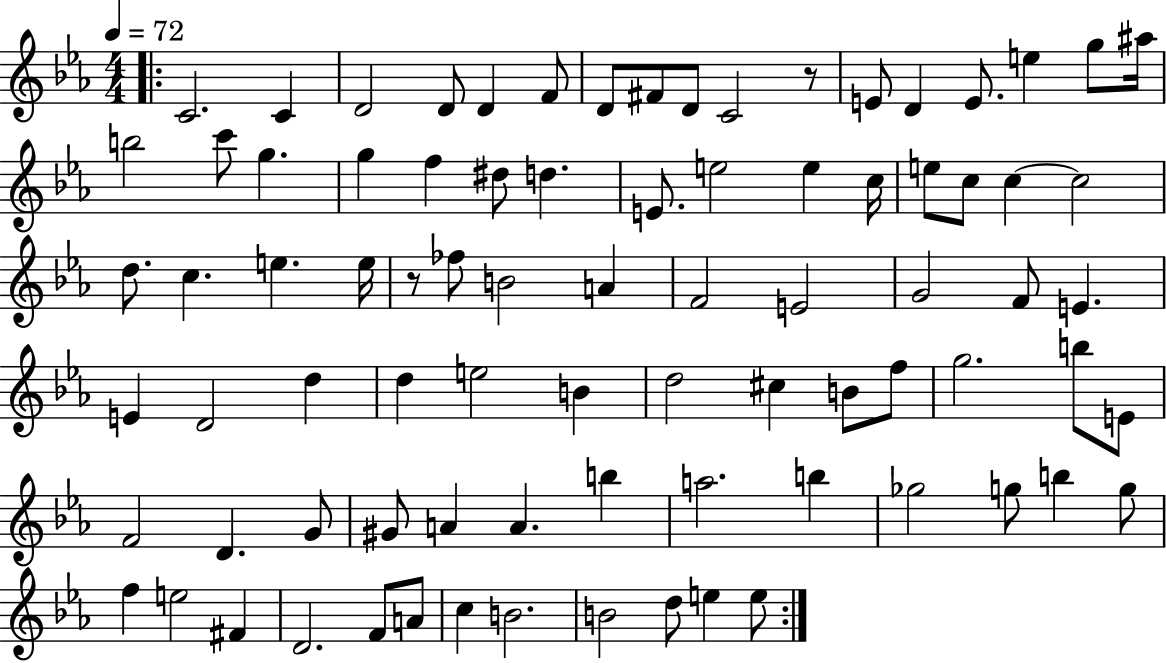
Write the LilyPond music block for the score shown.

{
  \clef treble
  \numericTimeSignature
  \time 4/4
  \key ees \major
  \tempo 4 = 72
  \repeat volta 2 { \bar ".|:" c'2. c'4 | d'2 d'8 d'4 f'8 | d'8 fis'8 d'8 c'2 r8 | e'8 d'4 e'8. e''4 g''8 ais''16 | \break b''2 c'''8 g''4. | g''4 f''4 dis''8 d''4. | e'8. e''2 e''4 c''16 | e''8 c''8 c''4~ c''2 | \break d''8. c''4. e''4. e''16 | r8 fes''8 b'2 a'4 | f'2 e'2 | g'2 f'8 e'4. | \break e'4 d'2 d''4 | d''4 e''2 b'4 | d''2 cis''4 b'8 f''8 | g''2. b''8 e'8 | \break f'2 d'4. g'8 | gis'8 a'4 a'4. b''4 | a''2. b''4 | ges''2 g''8 b''4 g''8 | \break f''4 e''2 fis'4 | d'2. f'8 a'8 | c''4 b'2. | b'2 d''8 e''4 e''8 | \break }
}